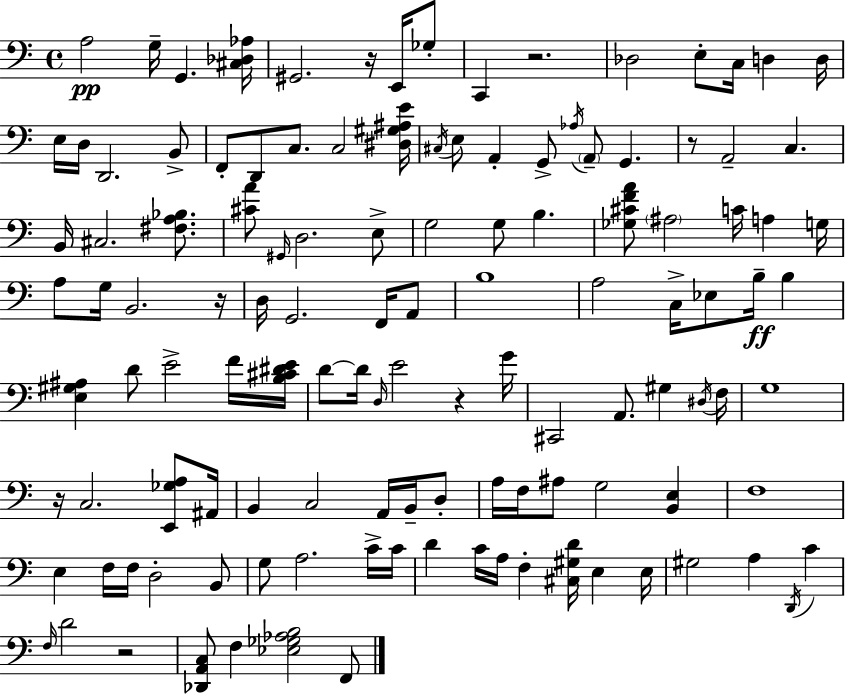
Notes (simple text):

A3/h G3/s G2/q. [C#3,Db3,Ab3]/s G#2/h. R/s E2/s Gb3/e C2/q R/h. Db3/h E3/e C3/s D3/q D3/s E3/s D3/s D2/h. B2/e F2/e D2/e C3/e. C3/h [D#3,G#3,A#3,E4]/s {C#3/s} E3/e A2/q G2/e {Ab3/s} A2/e G2/q. R/e A2/h C3/q. B2/s C#3/h. [F#3,A3,Bb3]/e. [C#4,A4]/e {G#2/s} D3/h. E3/e G3/h G3/e B3/q. [Gb3,C#4,F4,A4]/e A#3/h C4/s A3/q G3/s A3/e G3/s B2/h. R/s D3/s G2/h. F2/s A2/e B3/w A3/h C3/s Eb3/e B3/s B3/q [E3,G#3,A#3]/q D4/e E4/h F4/s [B3,C#4,D#4,E4]/s D4/e D4/s {D3/s} E4/h R/q G4/s C#2/h A2/e. G#3/q {D#3/s} F3/s G3/w R/s C3/h. [E2,Gb3,A3]/e A#2/s B2/q C3/h A2/s B2/s D3/e A3/s F3/s A#3/e G3/h [B2,E3]/q F3/w E3/q F3/s F3/s D3/h B2/e G3/e A3/h. C4/s C4/s D4/q C4/s A3/s F3/q [C#3,G#3,D4]/s E3/q E3/s G#3/h A3/q {D2/s} C4/q {F3/s} D4/h R/h [Db2,A2,C3]/e F3/q [Eb3,Gb3,Ab3,B3]/h F2/e